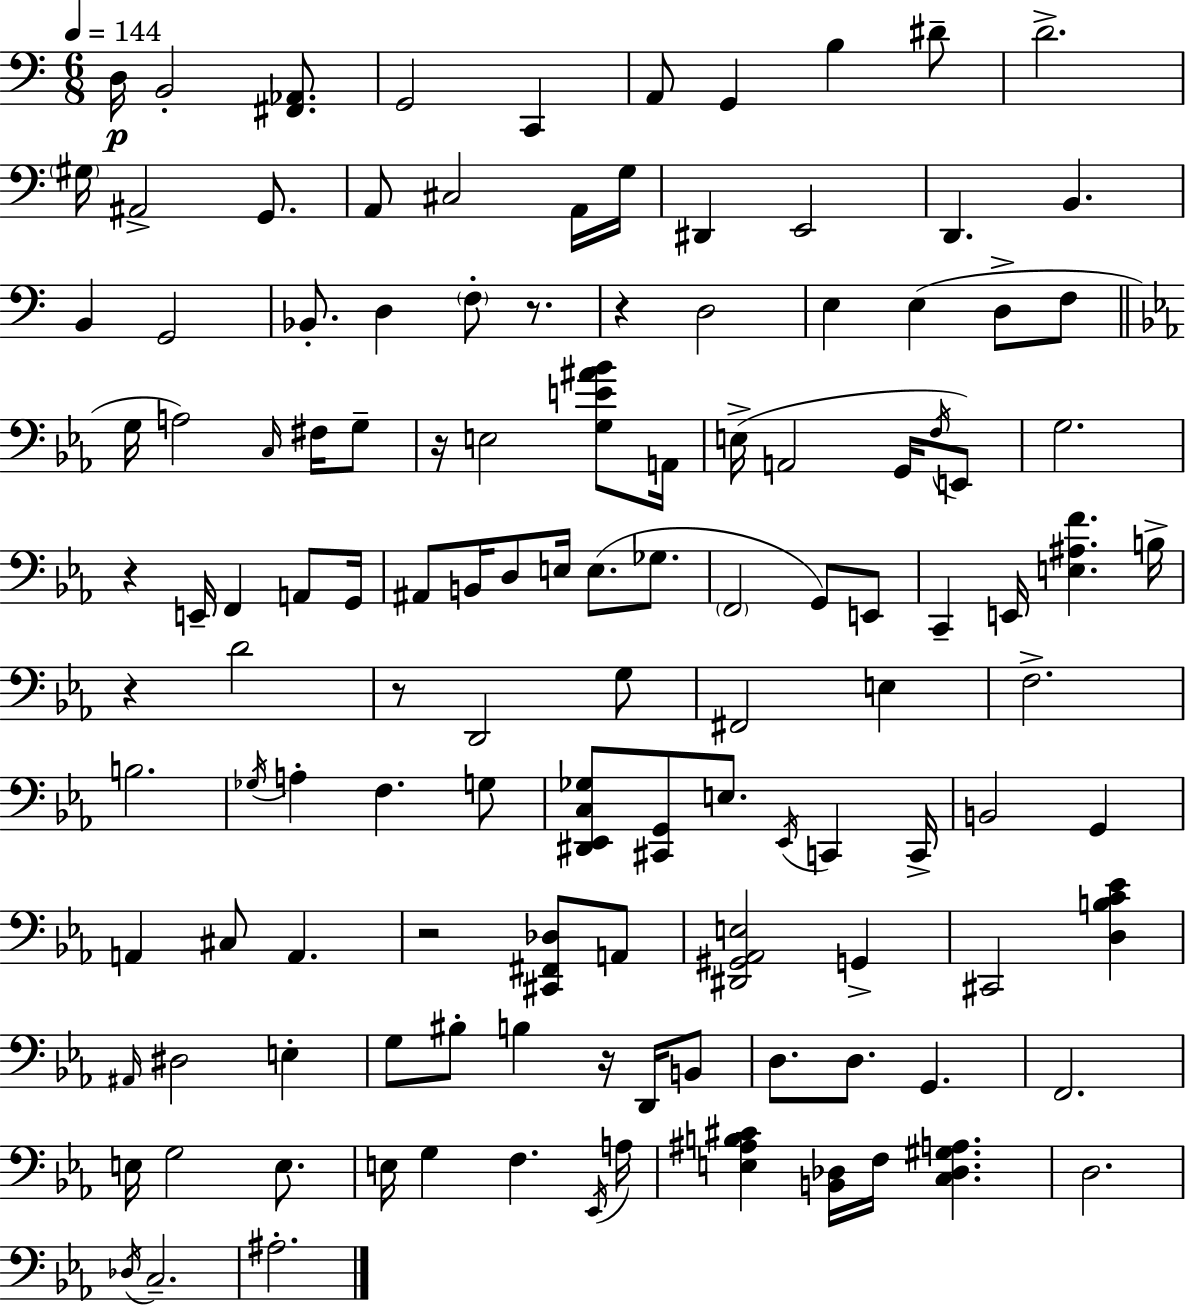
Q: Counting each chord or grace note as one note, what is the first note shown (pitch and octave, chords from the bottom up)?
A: D3